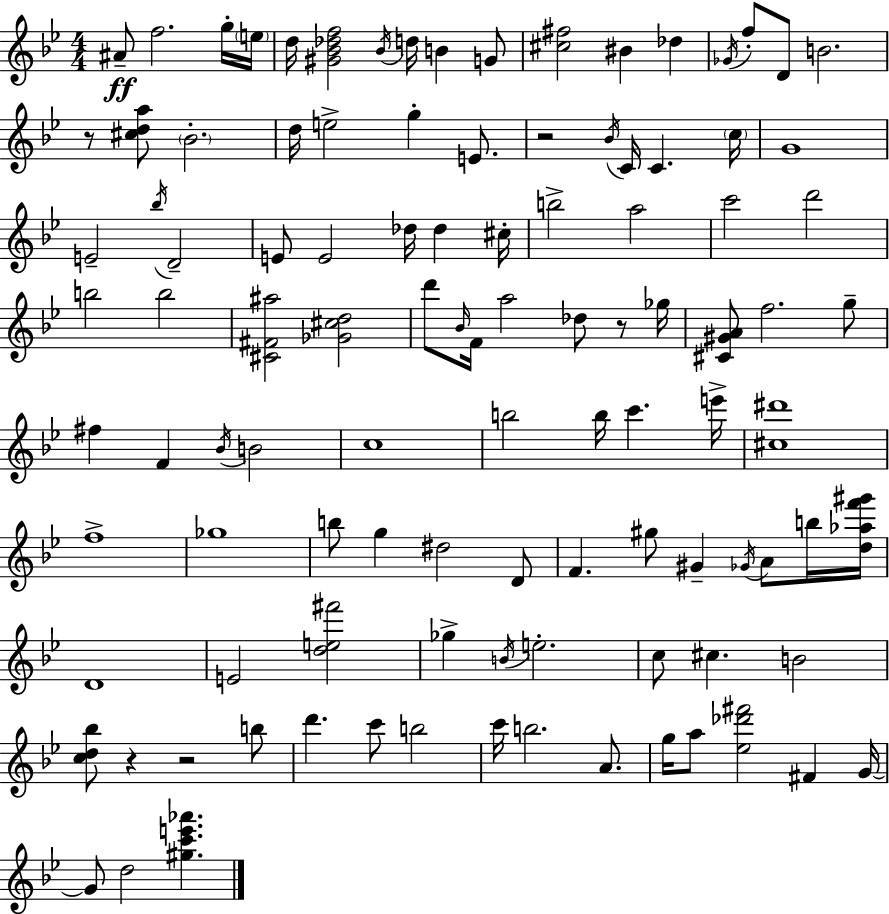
{
  \clef treble
  \numericTimeSignature
  \time 4/4
  \key bes \major
  ais'8--\ff f''2. g''16-. \parenthesize e''16 | d''16 <gis' bes' des'' f''>2 \acciaccatura { bes'16 } d''16 b'4 g'8 | <cis'' fis''>2 bis'4 des''4 | \acciaccatura { ges'16 } f''8-. d'8 b'2. | \break r8 <cis'' d'' a''>8 \parenthesize bes'2.-. | d''16 e''2-> g''4-. e'8. | r2 \acciaccatura { bes'16 } c'16 c'4. \parenthesize c''16 | g'1 | \break e'2-- \acciaccatura { bes''16 } d'2-- | e'8 e'2 des''16 des''4 cis''16-. | b''2-> a''2 | c'''2 d'''2 | \break b''2 b''2 | <cis' fis' ais''>2 <ges' cis'' d''>2 | d'''8 \grace { bes'16 } f'16 a''2 des''8 r8 ges''16 | <cis' gis' a'>8 f''2. g''8-- | \break fis''4 f'4 \acciaccatura { bes'16 } b'2 | c''1 | b''2 b''16 c'''4. e'''16-> | <cis'' dis'''>1 | \break f''1-> | ges''1 | b''8 g''4 dis''2 d'8 | f'4. gis''8 gis'4-- \acciaccatura { ges'16 } a'8 b''16 <d'' aes'' f''' gis'''>16 | \break d'1 | e'2 <d'' e'' fis'''>2 | ges''4-> \acciaccatura { b'16 } e''2.-. | c''8 cis''4. b'2 | \break <c'' d'' bes''>8 r4 r2 b''8 | d'''4. c'''8 b''2 | c'''16 b''2. a'8. | g''16 a''8 <ees'' des''' fis'''>2 fis'4 g'16~ | \break g'8 d''2 <gis'' c''' e''' aes'''>4. | \bar "|."
}